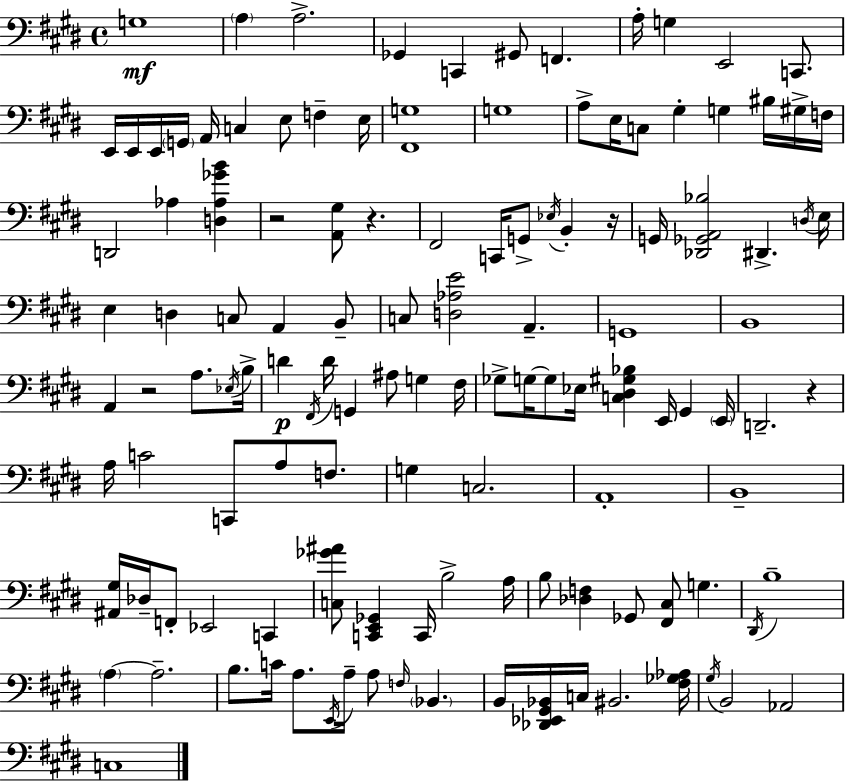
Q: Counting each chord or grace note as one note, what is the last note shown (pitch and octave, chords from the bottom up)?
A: C3